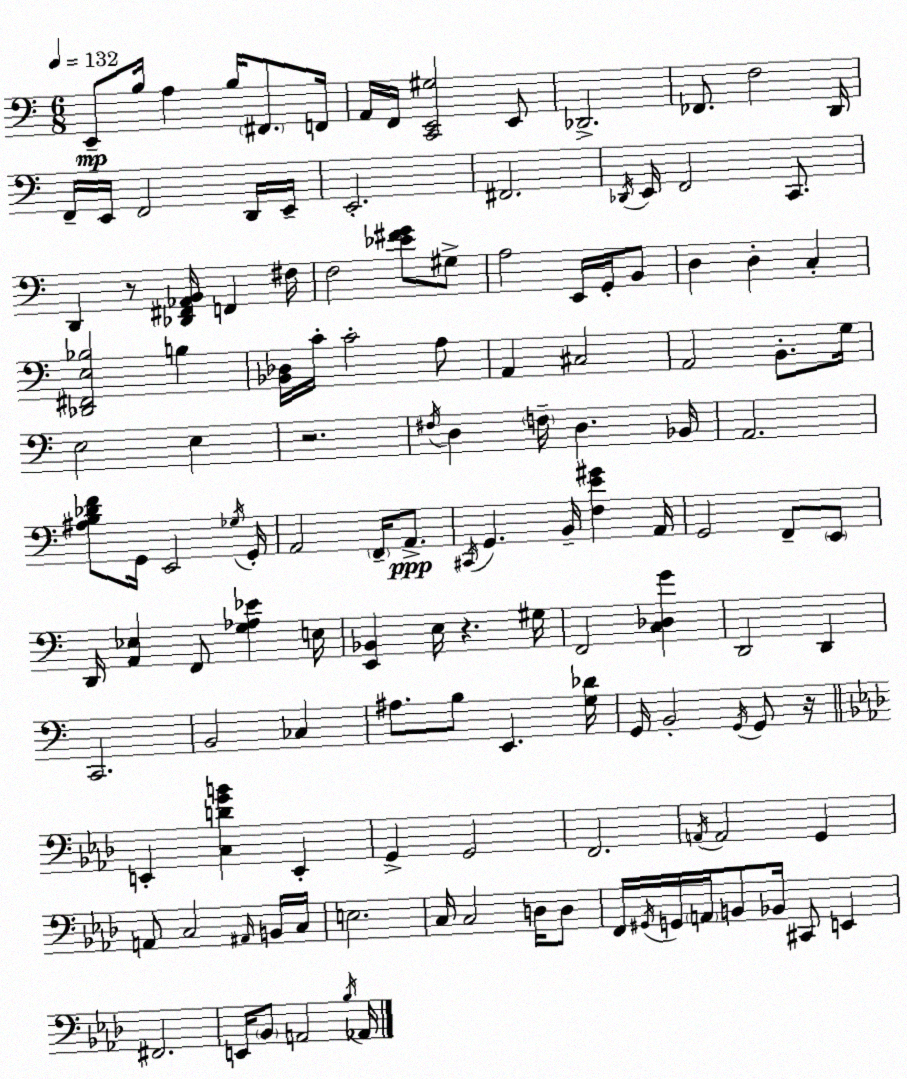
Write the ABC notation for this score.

X:1
T:
M:6/8
L:1/8
Q:1/4=132
K:C clef=bass
!mp!!tenuto!E,, B,/2 A,2 B,/2 ^F,,3/2 =F,,/2 | A,,/2 F,,/2 [C,,E,,^G,]4 E,, | !accent!_D,,6 | _F,,3/2 =F,4 D,,/2 |
!tenuto!F,,/2 E,,/2 F,,4 D,,/2 !tenuto!E,,/2 | .E,,6 | ^F,,6 | {/_D,,/2} E,,/2 F,,4 C,,3/2 |
D,,2 z [_D,,^F,,_A,,B,,]/2 =F,,2 ^F,/2 | F,4 [_E^FG] !accent!^G, | A,4 E,,/2 .G,,/2 B,, | D,2 .D,2 .C,2 |
[_D,,^F,,E,_B,]4 =B,2 | [_B,,_D,]/2 .C/2 .C4 A, | A,,2 ^C,4 | A,,4 .B,,3/2 G,/2 |
E,4 E,2 | z6 | {/^F,/2} D,2 !tenuto!=F,/2 D,3 _B,,/2 | A,,6 |
[^A,B,_DF] G,,/2 E,,4 {/_G,/2} .=G,,/2 | A,,4 !tenuto!F,,/2 !ppp!!accent!A,,3/2 | {/^C,,/2} G,,3 !tenuto!B,,/2 [F,E^G]2 A,,/2 | G,,4 !tenuto!F,, E,, |
D,,/2 [A,,_E,]2 F,, [G,_A,_E]2 =E,/2 | [E,,_B,,]2 E,/2 z3 ^G,/2 | F,,4 [C,_D,G]2 | D,,4 D,,2 |
C,,6 | B,,4 _C,2 | ^A,3/2 B, E,,3 [G,_D]/2 | G,,/2 .B,,4 {/G,,/2} G,, z/2 ||
K:Fm clef=bass
.=E,,2 [C,=DG=B]2 .=E,,2 | !accent!G,,2 G,,4 | F,,6 | {/=A,,/2} =A,,4 G,,2 |
=A,, C,4 {^A,,/2} =B,,/2 C,/2 | =E,6 | C,/2 C,4 =D,/2 =D, | F,,/2 {/^G,,/2} =G,,/2 =A,,/2 =B,, _B,,/2 ^C,, =E,,2 |
^F,,6 | =E,,/2 B,, =A,,4 {/B,/2} _A,,/2 |]